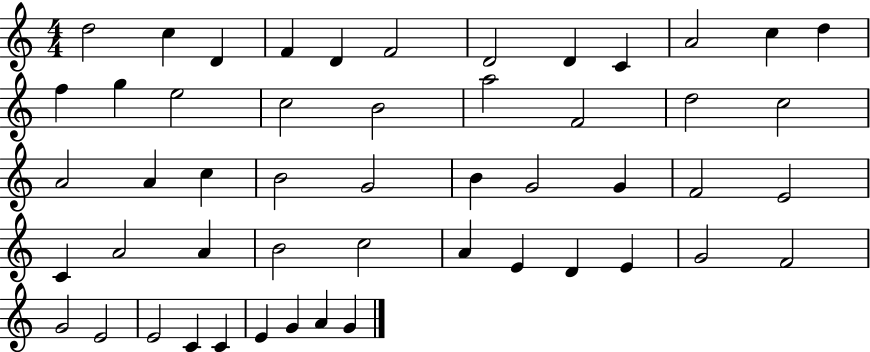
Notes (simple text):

D5/h C5/q D4/q F4/q D4/q F4/h D4/h D4/q C4/q A4/h C5/q D5/q F5/q G5/q E5/h C5/h B4/h A5/h F4/h D5/h C5/h A4/h A4/q C5/q B4/h G4/h B4/q G4/h G4/q F4/h E4/h C4/q A4/h A4/q B4/h C5/h A4/q E4/q D4/q E4/q G4/h F4/h G4/h E4/h E4/h C4/q C4/q E4/q G4/q A4/q G4/q